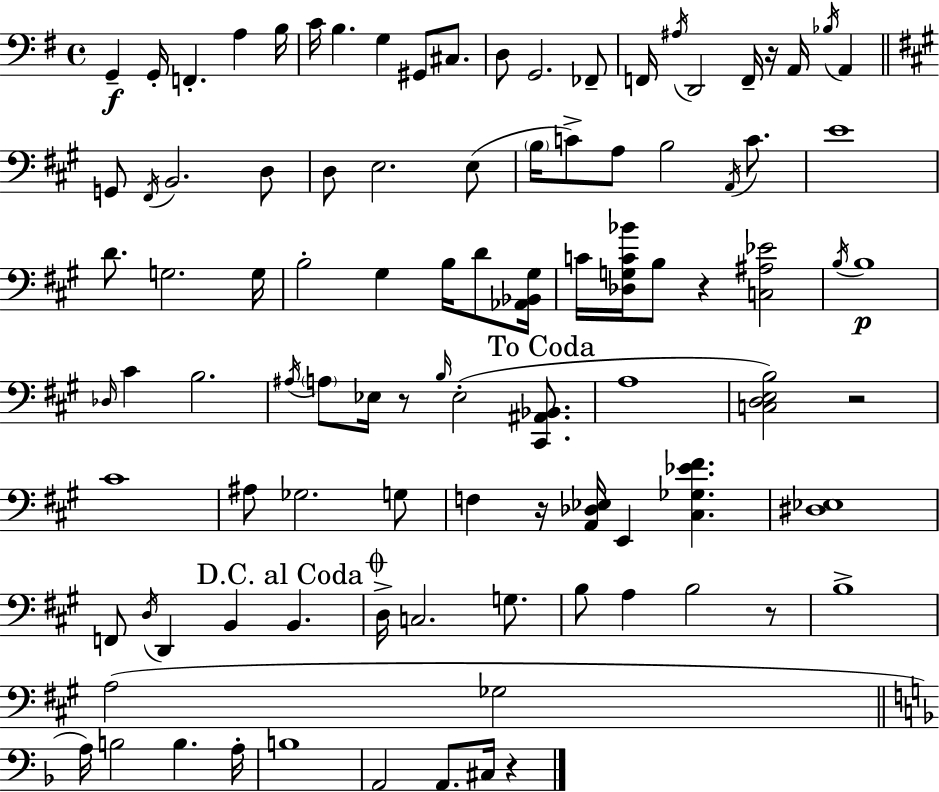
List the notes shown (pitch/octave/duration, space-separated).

G2/q G2/s F2/q. A3/q B3/s C4/s B3/q. G3/q G#2/e C#3/e. D3/e G2/h. Fb2/e F2/s {A#3/s} D2/h F2/s R/s A2/s {Bb3/s} A2/q G2/e {F#2/s} B2/h. D3/e D3/e E3/h. E3/e B3/s C4/e A3/e B3/h {A2/s} C4/e. E4/w D4/e. G3/h. G3/s B3/h G#3/q B3/s D4/e [Ab2,Bb2,G#3]/s C4/s [Db3,G3,C4,Bb4]/s B3/e R/q [C3,A#3,Eb4]/h {B3/s} B3/w {Db3/s} C#4/q B3/h. {A#3/s} A3/e Eb3/s R/e {B3/s} Eb3/h [C#2,A#2,Bb2]/e. A3/w [C3,D3,E3,B3]/h R/h C#4/w A#3/e Gb3/h. G3/e F3/q R/s [A2,Db3,Eb3]/s E2/q [C#3,Gb3,Eb4,F#4]/q. [D#3,Eb3]/w F2/e {D3/s} D2/q B2/q B2/q. D3/s C3/h. G3/e. B3/e A3/q B3/h R/e B3/w A3/h Gb3/h A3/s B3/h B3/q. A3/s B3/w A2/h A2/e. C#3/s R/q